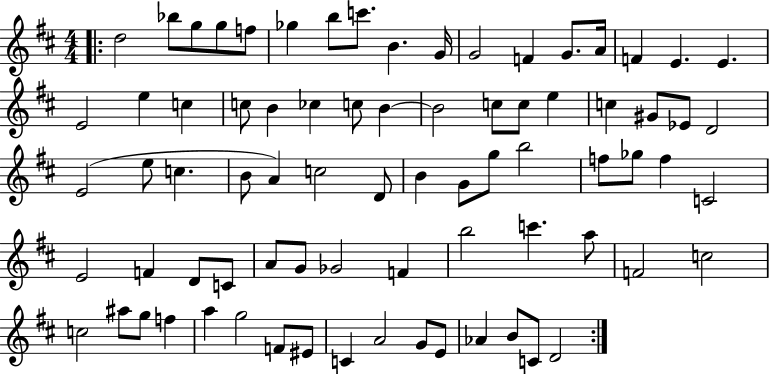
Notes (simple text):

D5/h Bb5/e G5/e G5/e F5/e Gb5/q B5/e C6/e. B4/q. G4/s G4/h F4/q G4/e. A4/s F4/q E4/q. E4/q. E4/h E5/q C5/q C5/e B4/q Cb5/q C5/e B4/q B4/h C5/e C5/e E5/q C5/q G#4/e Eb4/e D4/h E4/h E5/e C5/q. B4/e A4/q C5/h D4/e B4/q G4/e G5/e B5/h F5/e Gb5/e F5/q C4/h E4/h F4/q D4/e C4/e A4/e G4/e Gb4/h F4/q B5/h C6/q. A5/e F4/h C5/h C5/h A#5/e G5/e F5/q A5/q G5/h F4/e E#4/e C4/q A4/h G4/e E4/e Ab4/q B4/e C4/e D4/h